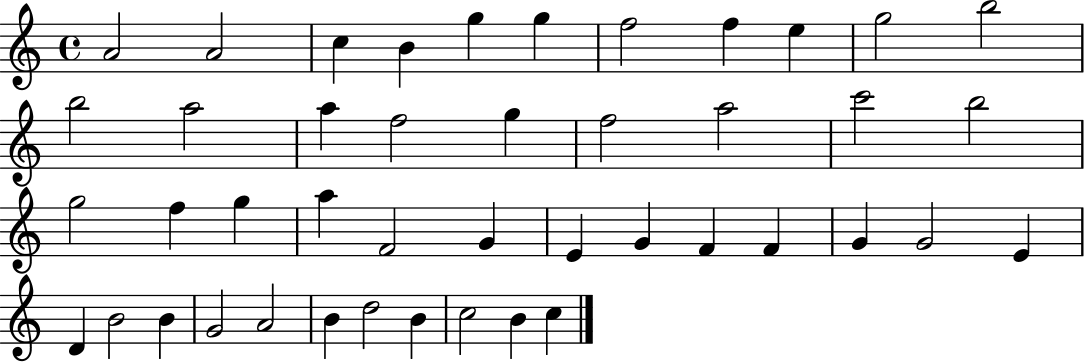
{
  \clef treble
  \time 4/4
  \defaultTimeSignature
  \key c \major
  a'2 a'2 | c''4 b'4 g''4 g''4 | f''2 f''4 e''4 | g''2 b''2 | \break b''2 a''2 | a''4 f''2 g''4 | f''2 a''2 | c'''2 b''2 | \break g''2 f''4 g''4 | a''4 f'2 g'4 | e'4 g'4 f'4 f'4 | g'4 g'2 e'4 | \break d'4 b'2 b'4 | g'2 a'2 | b'4 d''2 b'4 | c''2 b'4 c''4 | \break \bar "|."
}